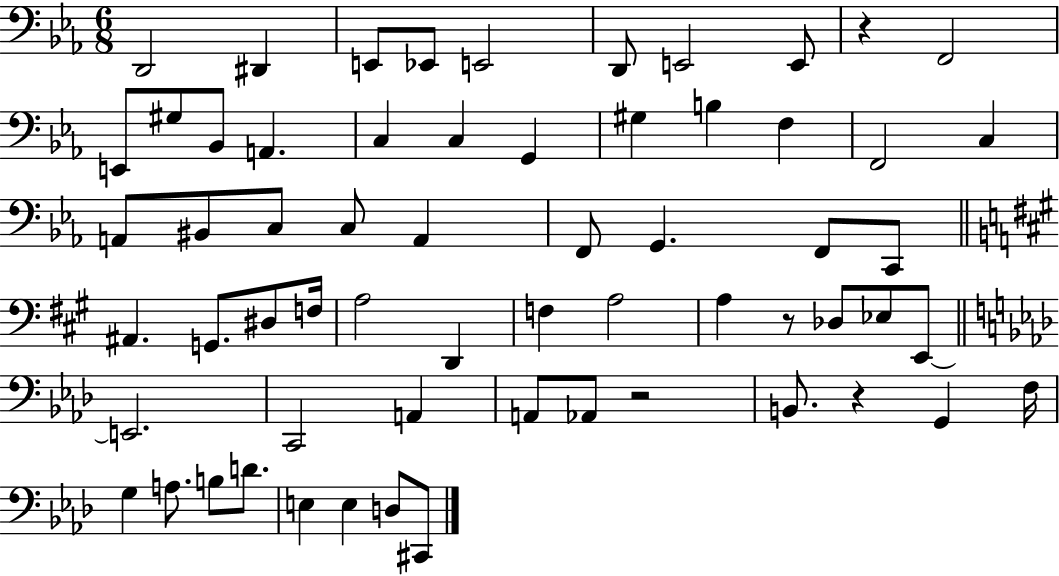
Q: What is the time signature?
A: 6/8